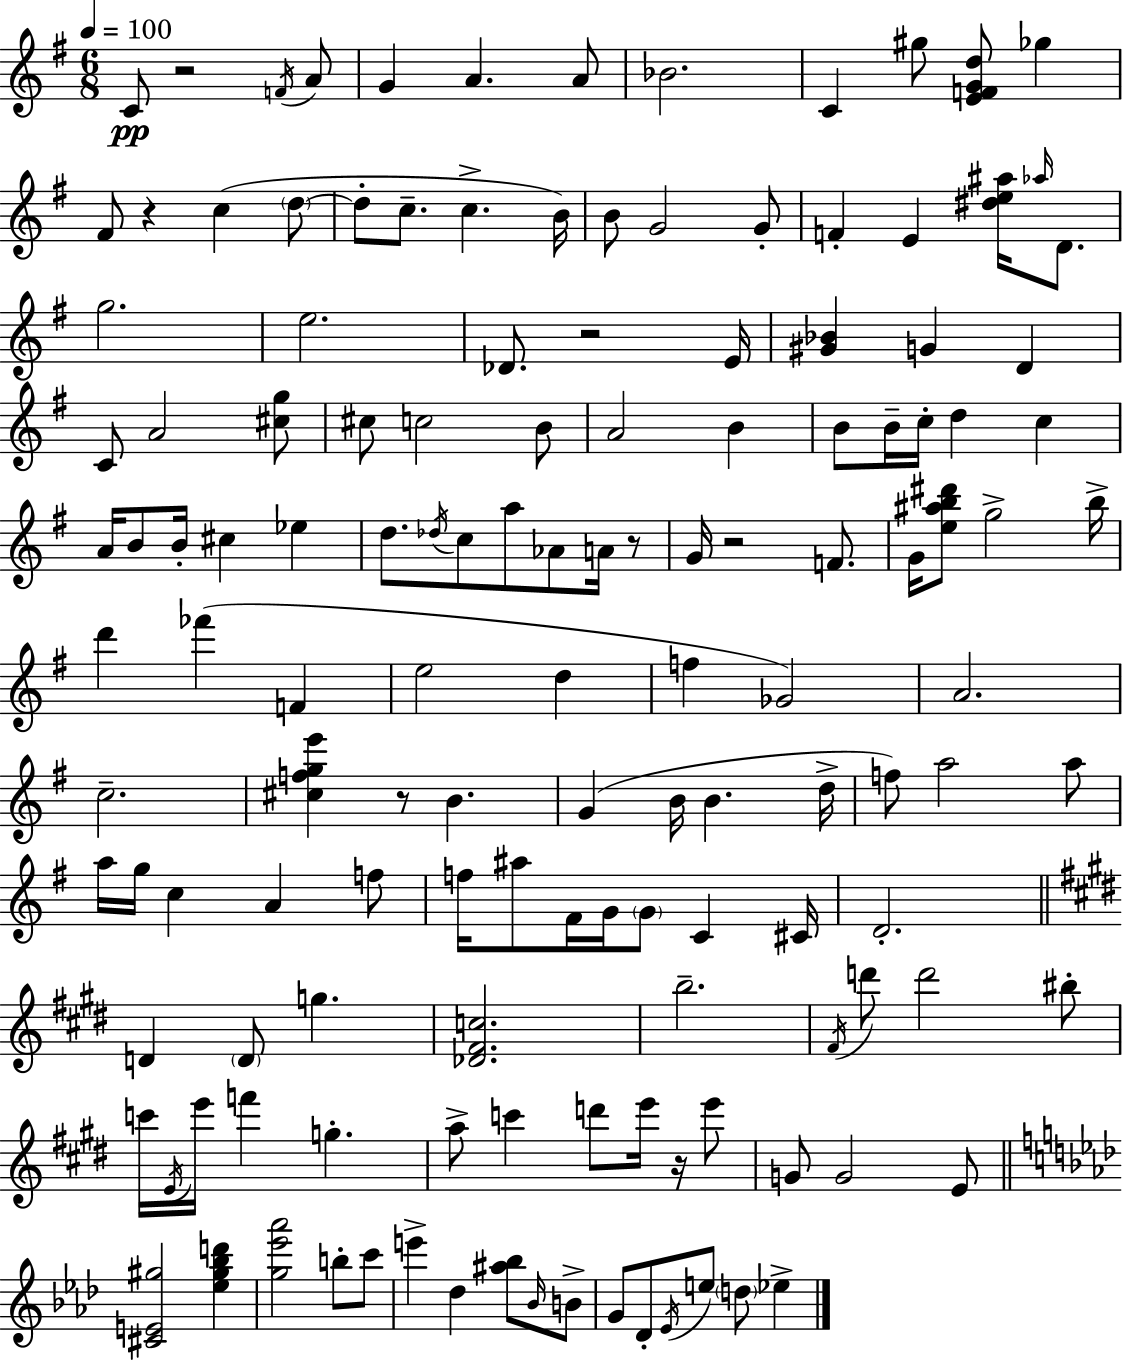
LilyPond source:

{
  \clef treble
  \numericTimeSignature
  \time 6/8
  \key e \minor
  \tempo 4 = 100
  c'8\pp r2 \acciaccatura { f'16 } a'8 | g'4 a'4. a'8 | bes'2. | c'4 gis''8 <e' f' g' d''>8 ges''4 | \break fis'8 r4 c''4( \parenthesize d''8~ | d''8-. c''8.-- c''4.-> b'16) | b'8 g'2 g'8-. | f'4-. e'4 <dis'' e'' ais''>16 \grace { aes''16 } d'8. | \break g''2. | e''2. | des'8. r2 e'16 | <gis' bes'>4 g'4 d'4 | \break c'8 a'2 <cis'' g''>8 | cis''8 c''2 b'8 | a'2 b'4 | b'8 b'16-- c''16-. d''4 c''4 | \break a'16 b'8 b'16-. cis''4 ees''4 | d''8. \acciaccatura { des''16 } c''8 a''8 aes'8 a'16 r8 | g'16 r2 f'8. | g'16 <e'' ais'' b'' dis'''>8 g''2-> b''16-> | \break d'''4 fes'''4( f'4 | e''2 d''4 | f''4 ges'2) | a'2. | \break c''2.-- | <cis'' f'' g'' e'''>4 r8 b'4. | g'4( b'16 b'4. d''16-> | f''8) a''2 a''8 | \break a''16 g''16 c''4 a'4 f''8 | f''16 ais''8 fis'16 g'16 \parenthesize g'8 c'4 cis'16 | d'2.-. | \bar "||" \break \key e \major d'4 \parenthesize d'8 g''4. | <des' fis' c''>2. | b''2.-- | \acciaccatura { fis'16 } d'''8 d'''2 bis''8-. | \break c'''16 \acciaccatura { e'16 } e'''16 f'''4 g''4.-. | a''8-> c'''4 d'''8 e'''16 r16 e'''8 | g'8 g'2 e'8 | \bar "||" \break \key aes \major <cis' e' gis''>2 <ees'' gis'' bes'' d'''>4 | <g'' ees''' aes'''>2 b''8-. c'''8 | e'''4-> des''4 <ais'' bes''>8 \grace { bes'16 } b'8-> | g'8 des'8-. \acciaccatura { ees'16 } e''8 \parenthesize d''8 ees''4-> | \break \bar "|."
}